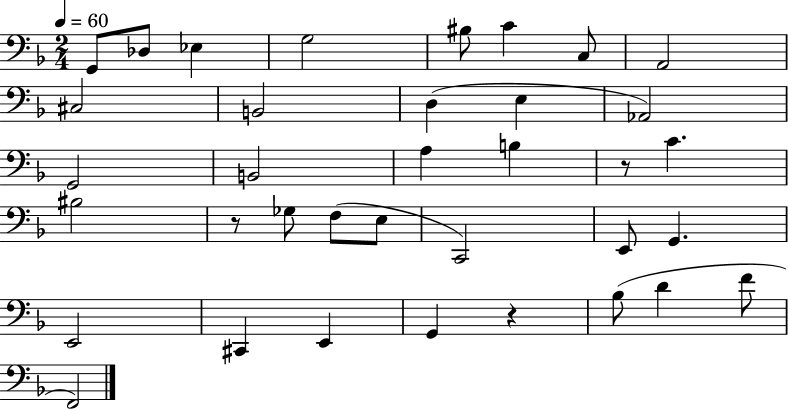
X:1
T:
M:2/4
L:1/8
Q:1/4=60
K:F clef=bass
G,, _D, _E,2 | G,4 | ^B, C2 C, | A,,4 |
^C,4 | =B,,4 | (D,2 E,2 | _A,,4) |
G,,4 | =B,,4 | A,2 =B,2 | z C3 |
^B,4 | z _G, (F, E, | C,,4) | E,, G,,3 |
E,,4 | ^C,,2 E,,2 | G,,2 z2 | (B, D2 F |
F,,4) |]